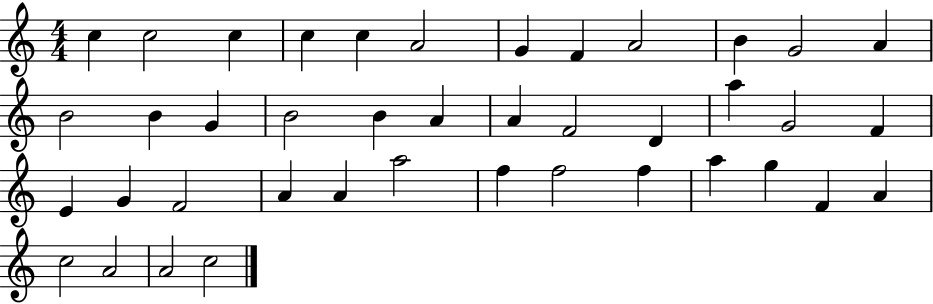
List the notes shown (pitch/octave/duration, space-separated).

C5/q C5/h C5/q C5/q C5/q A4/h G4/q F4/q A4/h B4/q G4/h A4/q B4/h B4/q G4/q B4/h B4/q A4/q A4/q F4/h D4/q A5/q G4/h F4/q E4/q G4/q F4/h A4/q A4/q A5/h F5/q F5/h F5/q A5/q G5/q F4/q A4/q C5/h A4/h A4/h C5/h